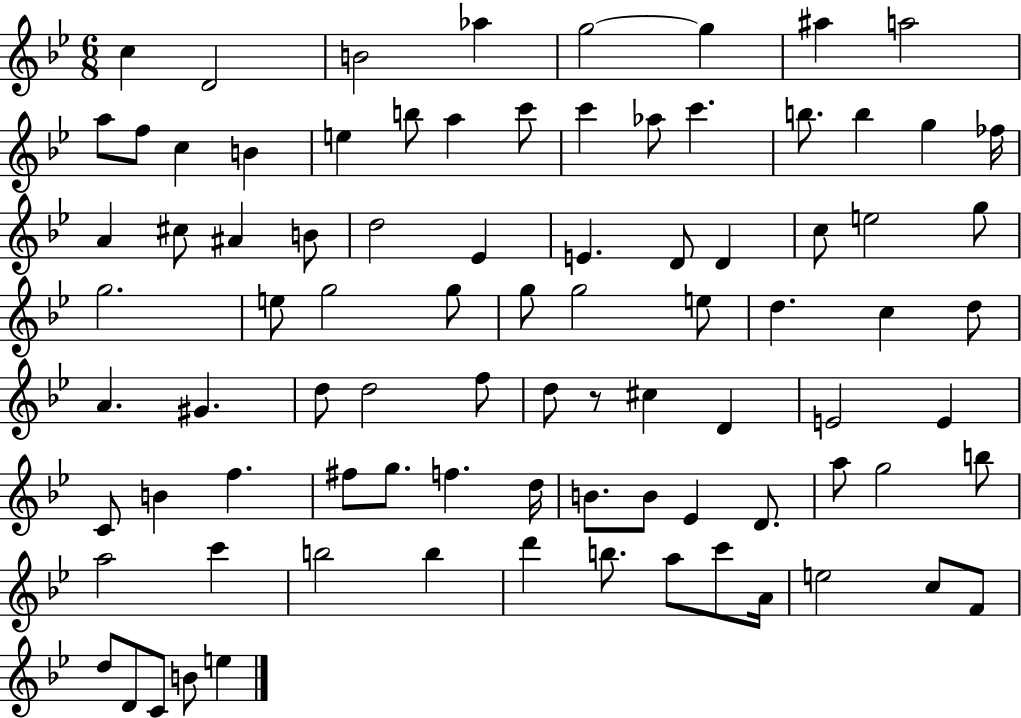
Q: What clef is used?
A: treble